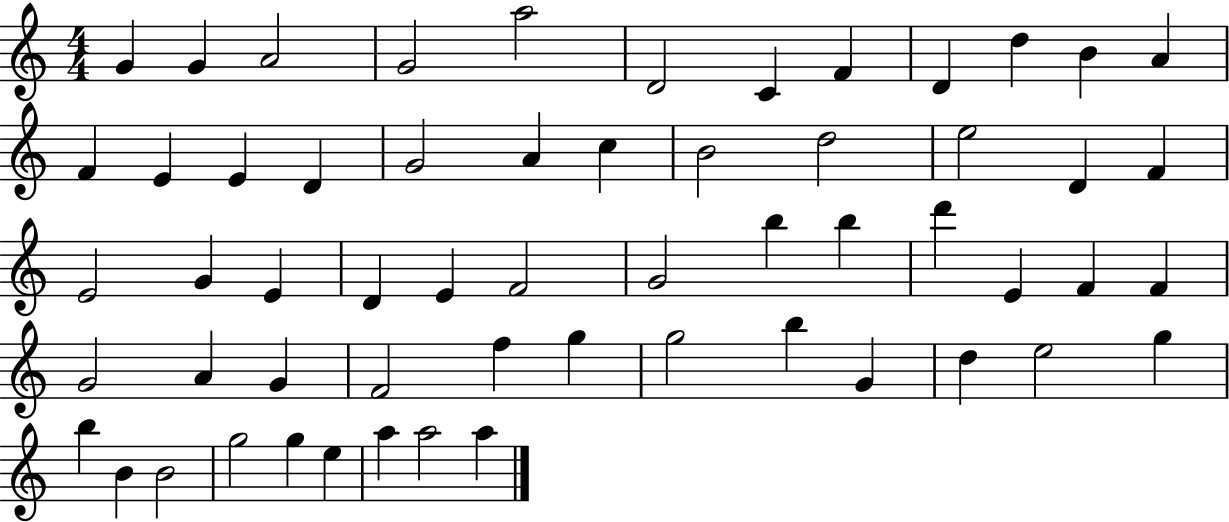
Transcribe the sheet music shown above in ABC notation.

X:1
T:
M:4/4
L:1/8
K:C
G2 G2 A4 | G4 a4 | D4 C2 F2 | D2 d2 B2 A2 |
F2 E2 E2 D2 | G4 A2 c2 | B4 d4 | e4 D2 F2 |
E4 G2 E2 | D2 E2 F4 | G4 b2 b2 | d'2 E2 F2 F2 |
G4 A2 G2 | F4 f2 g2 | g4 b2 G2 | d2 e4 g2 |
b2 B2 B4 | g4 g2 e2 | a2 a4 a2 |]